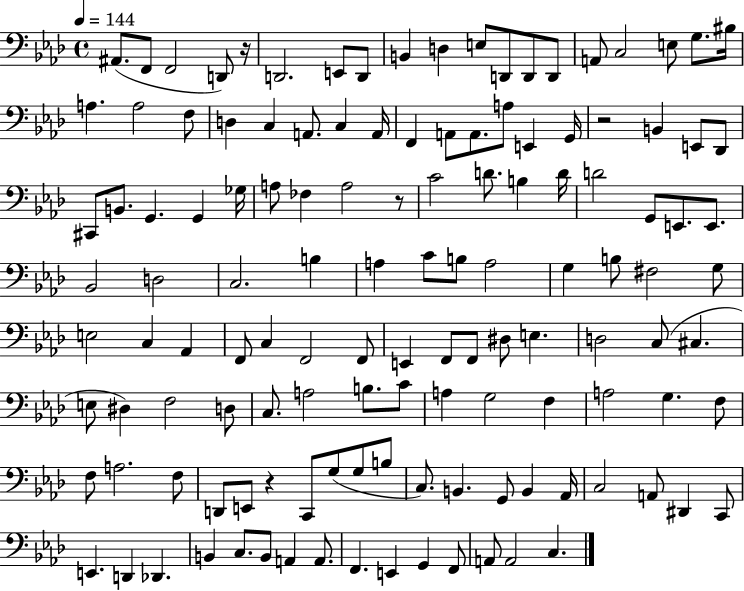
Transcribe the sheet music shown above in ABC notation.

X:1
T:
M:C
L:1/8
Q:1/4=144
K:Ab clef=bass
(^A,,3/2 F,, F,,4 =D,,) z/2 | =D,,6 =E,, =D,, | =B,,2 =D,2 =E, =D,, =D,, =D,, | =A,, C,4 =E, G,3/2 ^B,/2 |
=A,3 =A,4 F, | =D,2 C,2 =A,,3/2 C,2 =A,,/2 | F,,2 =A,, =A,,3/2 =A, =E,,2 G,,/2 | z4 =B,,2 =E,, D,, |
^C,, =B,,3/2 G,,3 G,,2 _G,/2 | =A, _F,2 =A,4 z | C4 =D3/2 =B,2 =D/2 | =D4 G,, =E,,3/2 =E,,3/2 |
B,,4 =D,4 | C,6 =B,2 | =A,2 C =B, =A,4 | G,2 =B, ^F,4 G, |
=E,4 C,2 A,,2 | F,, C,2 F,,4 F,, | =E,,2 F,, F,, ^D, =E,3 | =D,4 (C, ^C,3 |
=E, ^D,2) F,4 =D, | C,3/2 =A,4 =B,3/2 C | =A,2 G,4 F,2 | =A,4 G,3 F, |
F, =A,6 F, | =D,, =E,, z2 C,, (G, G, =B, | C,3/2) =B,,3 G,, =B,,2 A,,/2 | C,4 =A,, ^D,,2 C,, |
=E,,3 =D,,2 _D,,3 | =B,,2 C,3/2 =B,, =A,,2 =A,,3/2 | F,,3 =E,,2 G,,2 F,, | =A,, =A,,4 C,3 |]